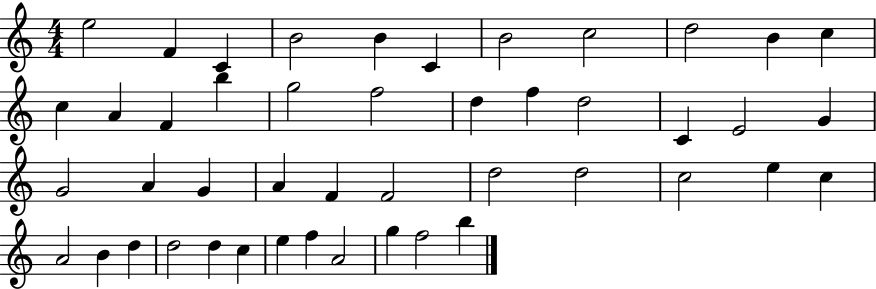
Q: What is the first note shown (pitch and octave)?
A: E5